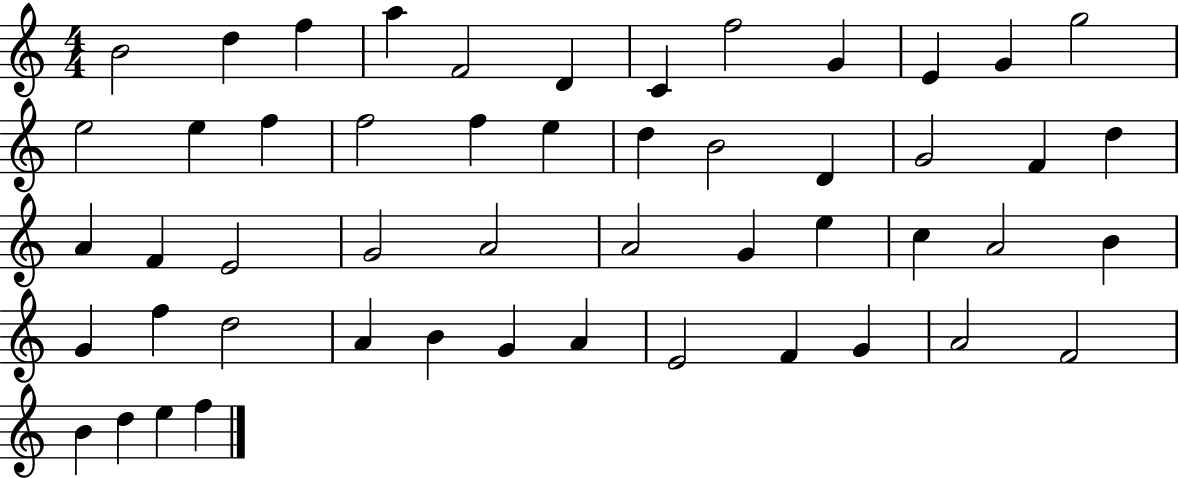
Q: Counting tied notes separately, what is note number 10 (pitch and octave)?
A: E4